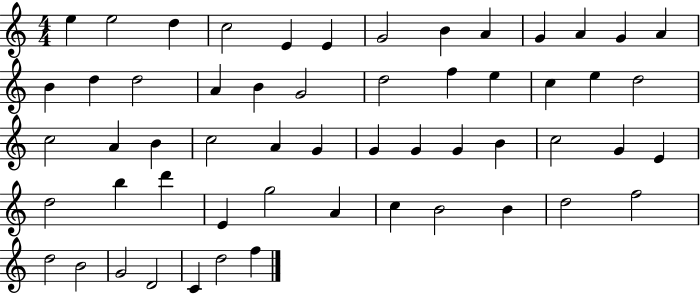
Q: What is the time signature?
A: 4/4